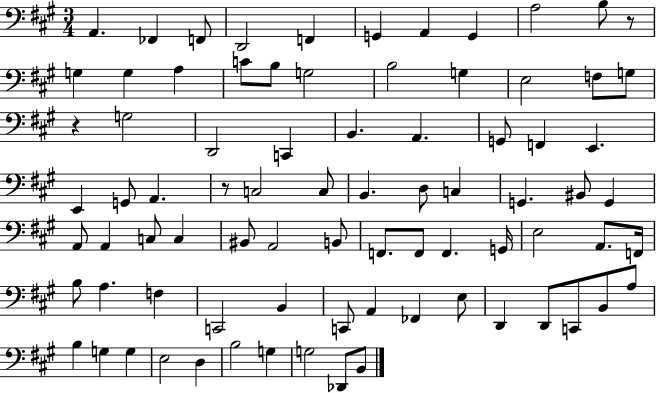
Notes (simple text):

A2/q. Fb2/q F2/e D2/h F2/q G2/q A2/q G2/q A3/h B3/e R/e G3/q G3/q A3/q C4/e B3/e G3/h B3/h G3/q E3/h F3/e G3/e R/q G3/h D2/h C2/q B2/q. A2/q. G2/e F2/q E2/q. E2/q G2/e A2/q. R/e C3/h C3/e B2/q. D3/e C3/q G2/q. B#2/e G2/q A2/e A2/q C3/e C3/q B#2/e A2/h B2/e F2/e. F2/e F2/q. G2/s E3/h A2/e. F2/s B3/e A3/q. F3/q C2/h B2/q C2/e A2/q Fb2/q E3/e D2/q D2/e C2/e B2/e A3/e B3/q G3/q G3/q E3/h D3/q B3/h G3/q G3/h Db2/e B2/e